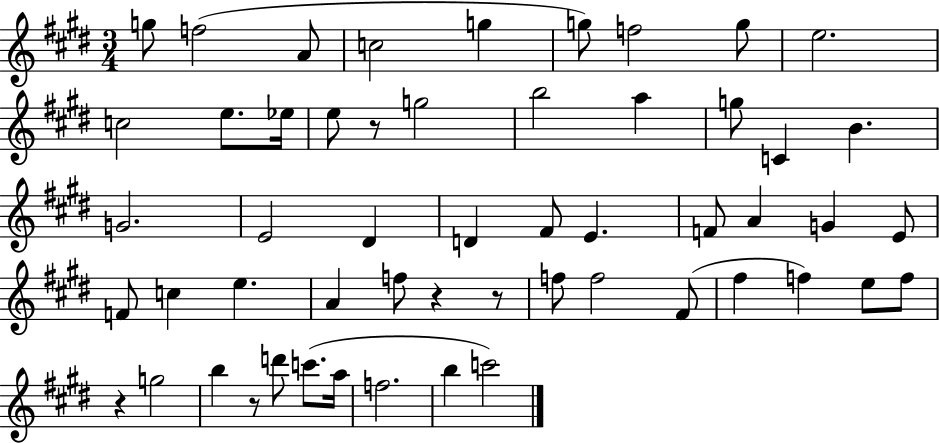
{
  \clef treble
  \numericTimeSignature
  \time 3/4
  \key e \major
  g''8 f''2( a'8 | c''2 g''4 | g''8) f''2 g''8 | e''2. | \break c''2 e''8. ees''16 | e''8 r8 g''2 | b''2 a''4 | g''8 c'4 b'4. | \break g'2. | e'2 dis'4 | d'4 fis'8 e'4. | f'8 a'4 g'4 e'8 | \break f'8 c''4 e''4. | a'4 f''8 r4 r8 | f''8 f''2 fis'8( | fis''4 f''4) e''8 f''8 | \break r4 g''2 | b''4 r8 d'''8 c'''8.( a''16 | f''2. | b''4 c'''2) | \break \bar "|."
}